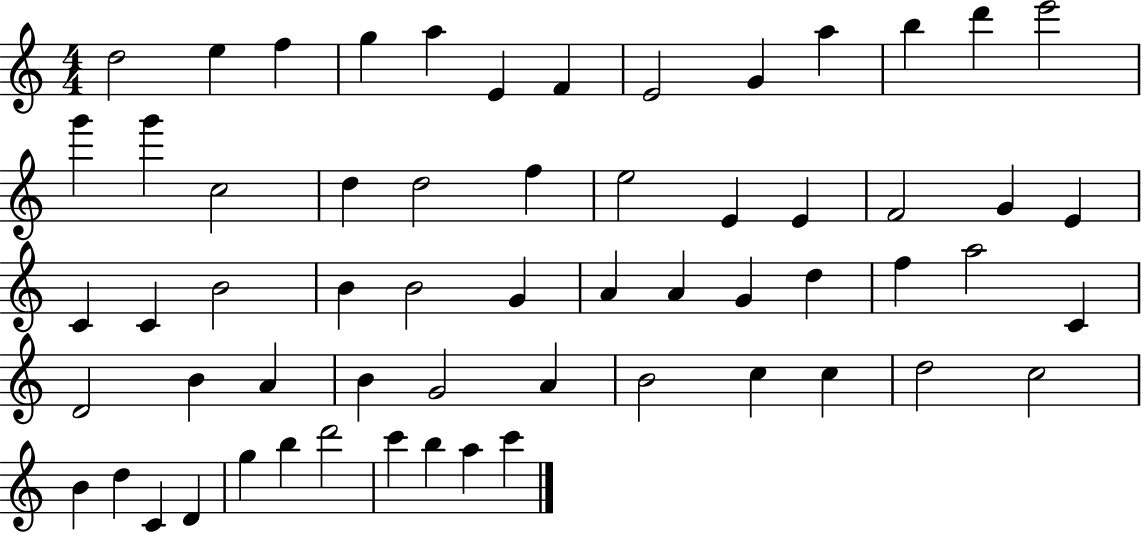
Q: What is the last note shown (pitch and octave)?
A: C6